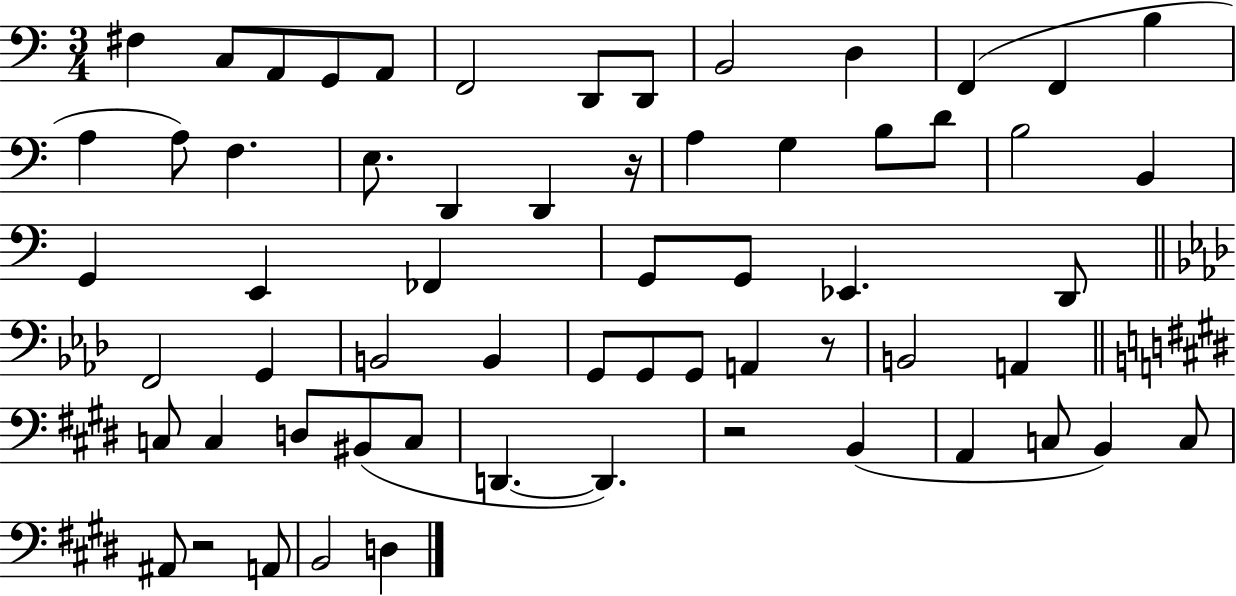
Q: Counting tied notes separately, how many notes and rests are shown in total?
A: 62